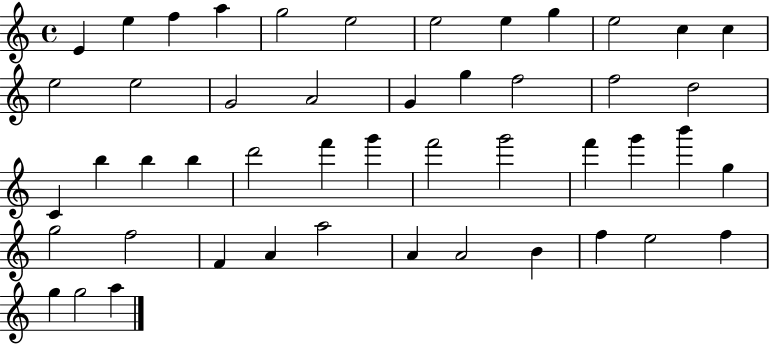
{
  \clef treble
  \time 4/4
  \defaultTimeSignature
  \key c \major
  e'4 e''4 f''4 a''4 | g''2 e''2 | e''2 e''4 g''4 | e''2 c''4 c''4 | \break e''2 e''2 | g'2 a'2 | g'4 g''4 f''2 | f''2 d''2 | \break c'4 b''4 b''4 b''4 | d'''2 f'''4 g'''4 | f'''2 g'''2 | f'''4 g'''4 b'''4 g''4 | \break g''2 f''2 | f'4 a'4 a''2 | a'4 a'2 b'4 | f''4 e''2 f''4 | \break g''4 g''2 a''4 | \bar "|."
}